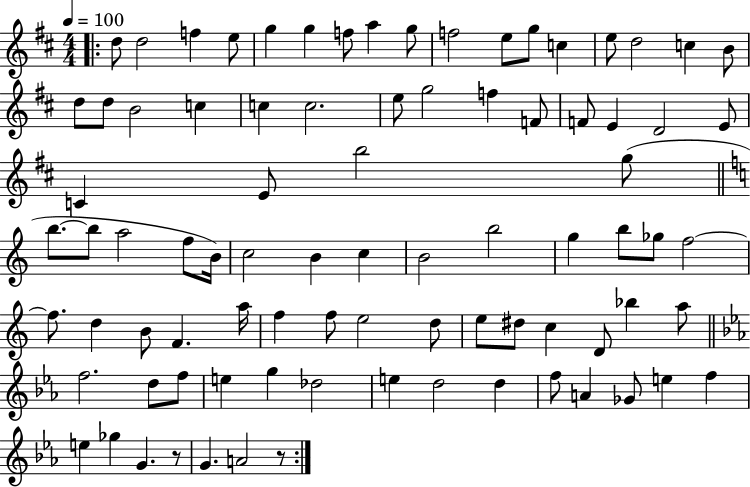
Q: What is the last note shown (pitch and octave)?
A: A4